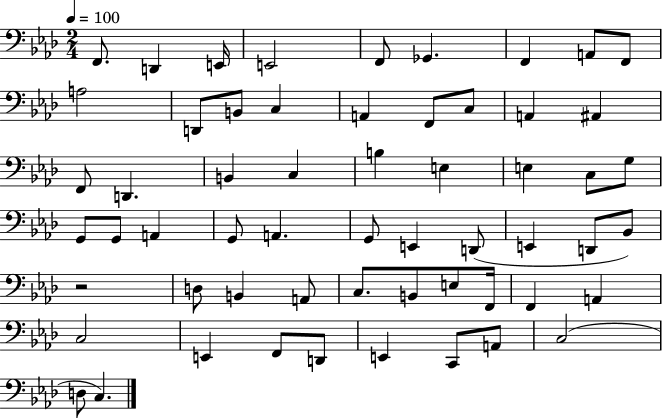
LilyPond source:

{
  \clef bass
  \numericTimeSignature
  \time 2/4
  \key aes \major
  \tempo 4 = 100
  f,8. d,4 e,16 | e,2 | f,8 ges,4. | f,4 a,8 f,8 | \break a2 | d,8 b,8 c4 | a,4 f,8 c8 | a,4 ais,4 | \break f,8 d,4. | b,4 c4 | b4 e4 | e4 c8 g8 | \break g,8 g,8 a,4 | g,8 a,4. | g,8 e,4 d,8( | e,4 d,8 bes,8) | \break r2 | d8 b,4 a,8 | c8. b,8 e8 f,16 | f,4 a,4 | \break c2 | e,4 f,8 d,8 | e,4 c,8 a,8 | c2( | \break d8 c4.) | \bar "|."
}